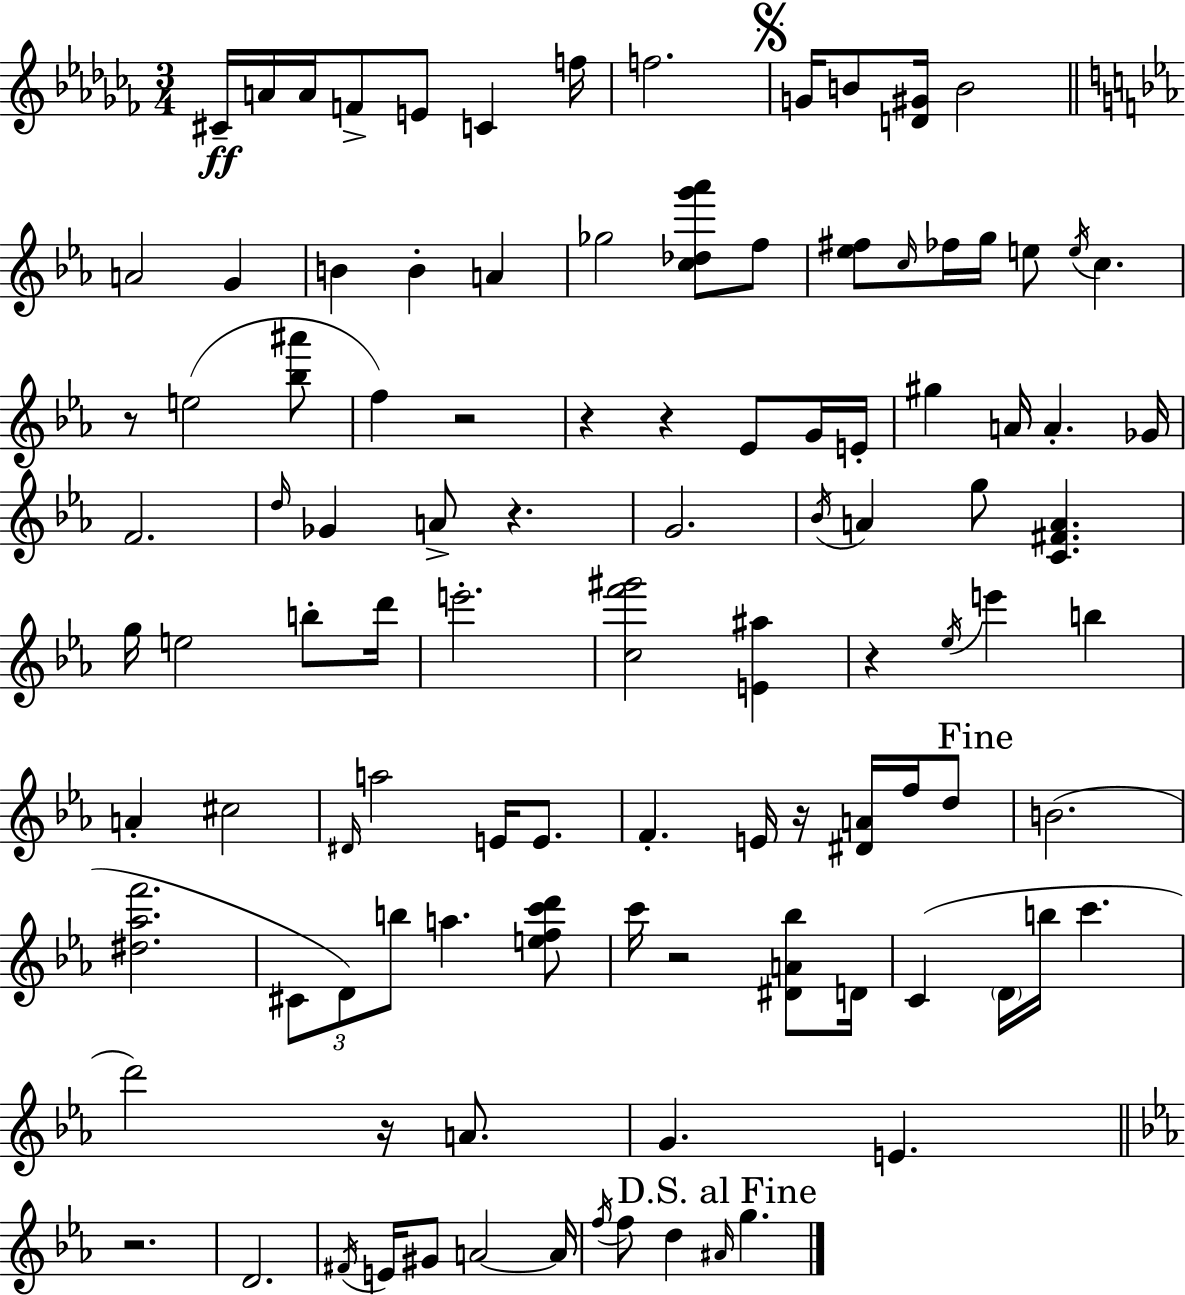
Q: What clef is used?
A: treble